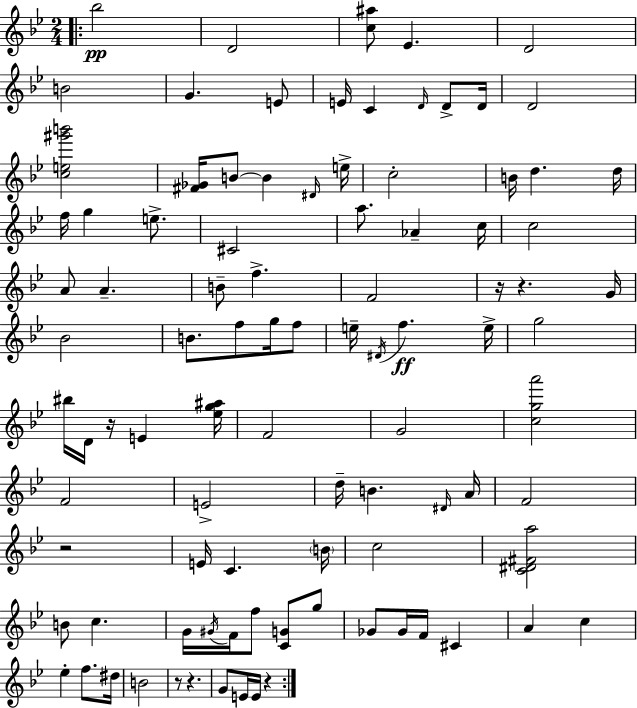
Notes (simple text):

Bb5/h D4/h [C5,A#5]/e Eb4/q. D4/h B4/h G4/q. E4/e E4/s C4/q {D4/s} D4/e D4/s D4/h [C5,E5,G#6,B6]/h [F#4,Gb4]/s B4/e B4/q {D#4/s} E5/s C5/h B4/s D5/q. D5/s F5/s G5/q E5/e. C#4/h A5/e. Ab4/q C5/s C5/h A4/e A4/q. B4/e F5/q. F4/h R/s R/q. G4/s Bb4/h B4/e. F5/e G5/s F5/e E5/s {D#4/s} F5/q. E5/s G5/h B#5/s D4/s R/s E4/q [Eb5,G5,A#5]/s F4/h G4/h [C5,G5,A6]/h F4/h E4/h D5/s B4/q. {D#4/s} A4/s F4/h R/h E4/s C4/q. B4/s C5/h [C4,D#4,F#4,A5]/h B4/e C5/q. G4/s {G#4/s} F4/s F5/e [C4,G4]/e G5/e Gb4/e Gb4/s F4/s C#4/q A4/q C5/q Eb5/q F5/e. D#5/s B4/h R/e R/q. G4/e E4/s E4/s R/q